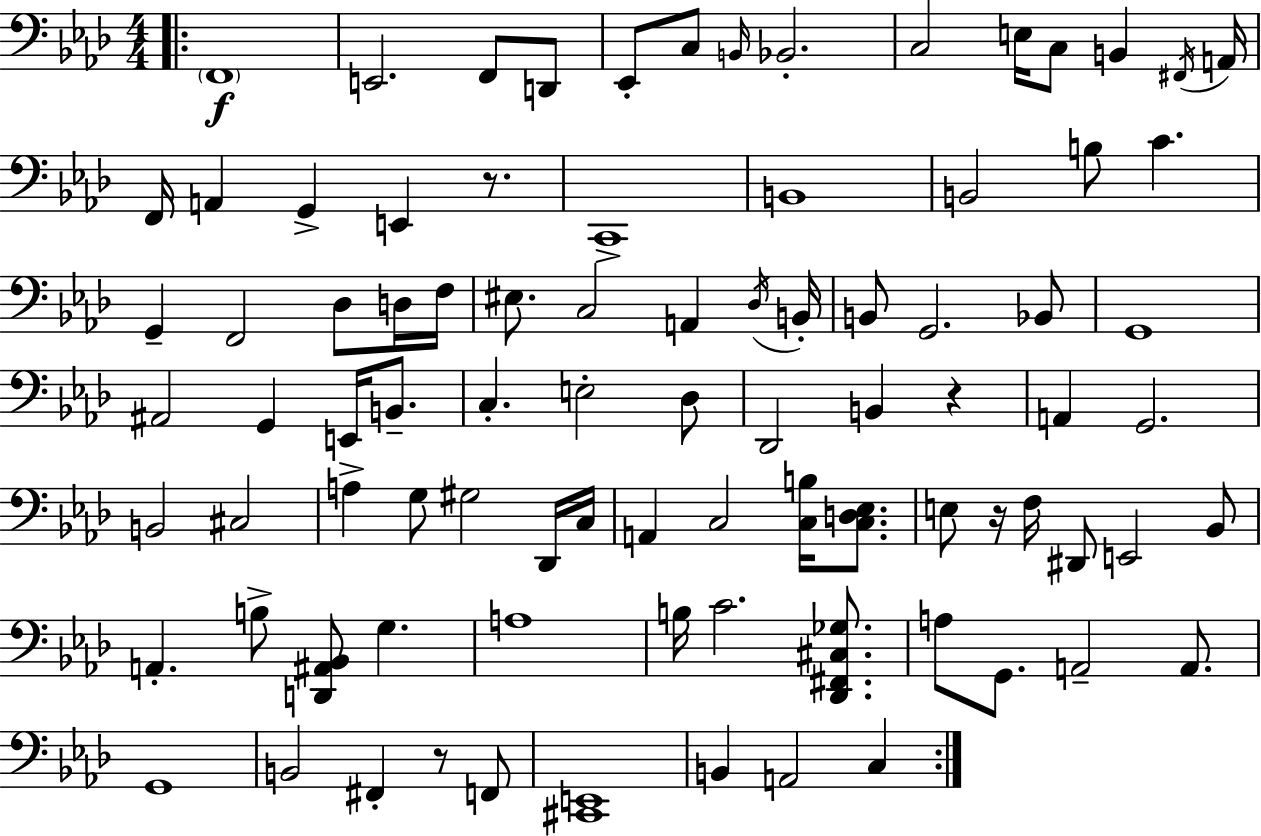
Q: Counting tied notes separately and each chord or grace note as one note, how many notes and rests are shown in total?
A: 88